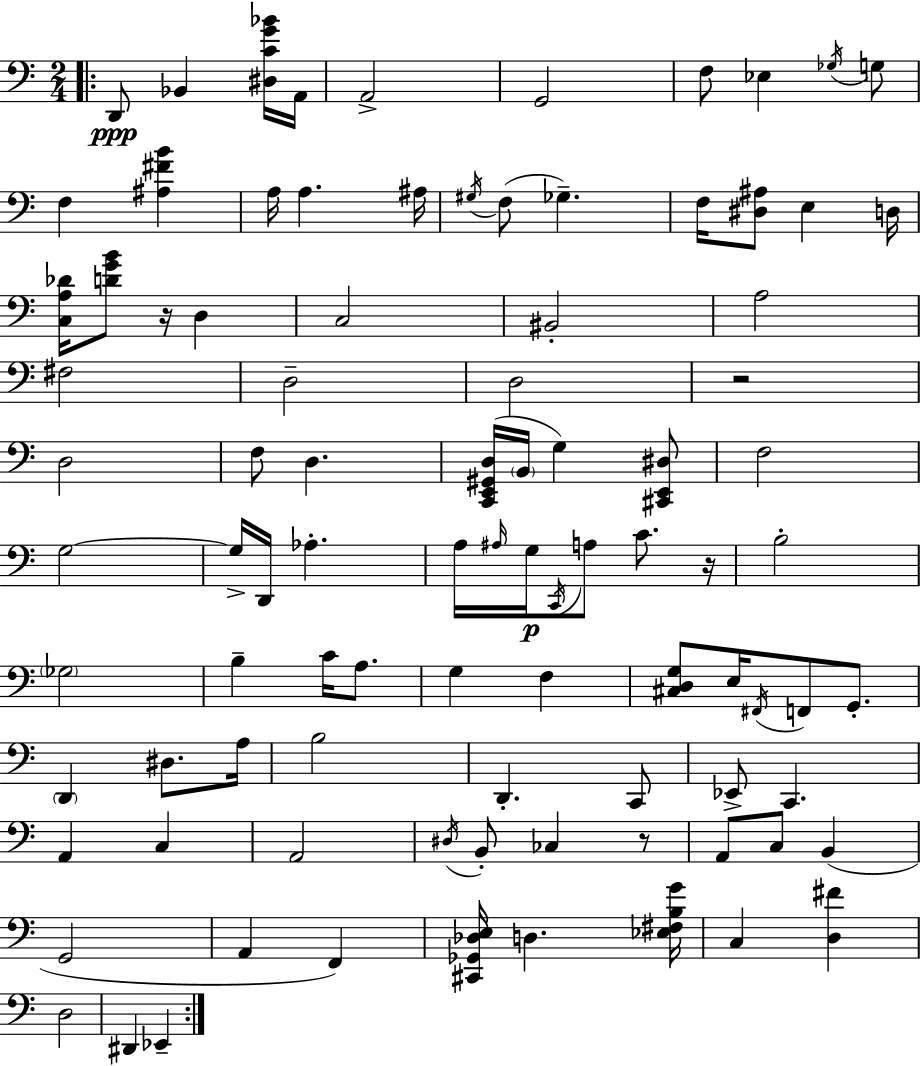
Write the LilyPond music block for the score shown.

{
  \clef bass
  \numericTimeSignature
  \time 2/4
  \key c \major
  \repeat volta 2 { \bar ".|:" d,8\ppp bes,4 <dis c' g' bes'>16 a,16 | a,2-> | g,2 | f8 ees4 \acciaccatura { ges16 } g8 | \break f4 <ais fis' b'>4 | a16 a4. ais16 | \acciaccatura { gis16 }( f8 ges4.--) | f16 <dis ais>8 e4 d16 | \break <c a des'>16 <d' g' b'>8 r16 d4 | c2 | bis,2-. | a2 | \break fis2 | d2-- | d2 | r2 | \break d2 | f8 d4. | <c, e, gis, d>16( \parenthesize b,16 g4) <cis, e, dis>8 | f2 | \break g2~ | g16-> d,16 aes4.-. | a16 \grace { ais16 }\p g16 \acciaccatura { c,16 } a8 c'8. r16 | b2-. | \break \parenthesize ges2 | b4-- c'16 a8. | g4 f4 | <cis d g>8 e16 \acciaccatura { fis,16 } f,8 g,8.-. | \break \parenthesize d,4 dis8. a16 | b2 | d,4.-. c,8 | ees,8-> c,4. | \break a,4 c4 | a,2 | \acciaccatura { dis16 } b,8-. ces4 r8 | a,8 c8 b,4( | \break g,2 | a,4 f,4) | <cis, ges, des e>16 d4. <ees fis b g'>16 | c4 <d fis'>4 | \break d2 | dis,4 ees,4-- | }
}